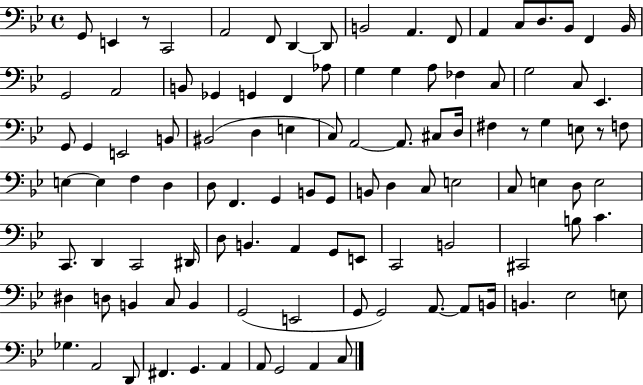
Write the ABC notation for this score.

X:1
T:
M:C
L:1/8
K:Bb clef=bass
G,, =E,,2 z C,,4 | A,,4 F,, D,,2- D,, | =B,,4 A,,3 F,, | A,,2 C, D,3/2 B,, F,,2 B,,/2 |
G,,4 A,,4 | =B,, _G,,2 =G,,2 F,,2 _A, | G,2 G,2 A, _F,2 C, | G,4 C, E,,3 |
G,, G,,2 =E,,4 =B,, | (^B,,4 D,2 =E,2 | C,) A,,4- A,,3/2 ^C, D,/2 | ^F,2 z G,2 =E, z =F, |
=E,2- =E,2 F,2 D,2 | D, F,,3 G,,2 =B,, G,, | =B,, D,2 C, =E,4 | C, =E,2 D, =E,4 |
C,,3/2 D,,2 C,,4 ^D,,/2 | D, =B,,3 A,,2 G,, =E,, | C,,4 =B,,4 | ^C,,4 =B, =C3 |
^D,2 =D, =B,,2 C, =B,,2 | (G,,4 =E,,4 | G,, G,,4) A,,3/2- A,, =B,,/2 | =B,,3 E,4 =E, |
_G,3 A,,4 D,, | ^F,,3 G,,3 A,,2 | A,, G,,4 A,,2 C, |]